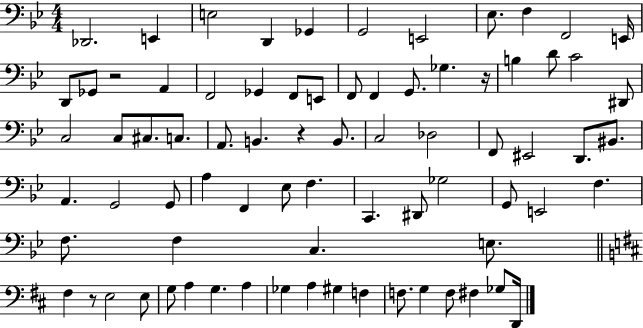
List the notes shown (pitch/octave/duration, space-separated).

Db2/h. E2/q E3/h D2/q Gb2/q G2/h E2/h Eb3/e. F3/q F2/h E2/s D2/e Gb2/e R/h A2/q F2/h Gb2/q F2/e E2/e F2/e F2/q G2/e. Gb3/q. R/s B3/q D4/e C4/h D#2/e C3/h C3/e C#3/e. C3/e. A2/e. B2/q. R/q B2/e. C3/h Db3/h F2/e E#2/h D2/e. B#2/e. A2/q. G2/h G2/e A3/q F2/q Eb3/e F3/q. C2/q. D#2/e Gb3/h G2/e E2/h F3/q. F3/e. F3/q C3/q. E3/e. F#3/q R/e E3/h E3/e G3/e A3/q G3/q. A3/q Gb3/q A3/q G#3/q F3/q F3/e. G3/q F3/e F#3/q Gb3/e D2/s